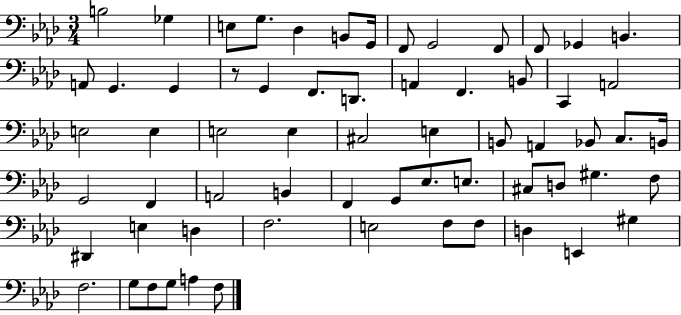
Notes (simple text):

B3/h Gb3/q E3/e G3/e. Db3/q B2/e G2/s F2/e G2/h F2/e F2/e Gb2/q B2/q. A2/e G2/q. G2/q R/e G2/q F2/e. D2/e. A2/q F2/q. B2/e C2/q A2/h E3/h E3/q E3/h E3/q C#3/h E3/q B2/e A2/q Bb2/e C3/e. B2/s G2/h F2/q A2/h B2/q F2/q G2/e Eb3/e. E3/e. C#3/e D3/e G#3/q. F3/e D#2/q E3/q D3/q F3/h. E3/h F3/e F3/e D3/q E2/q G#3/q F3/h. G3/e F3/e G3/e A3/q F3/e